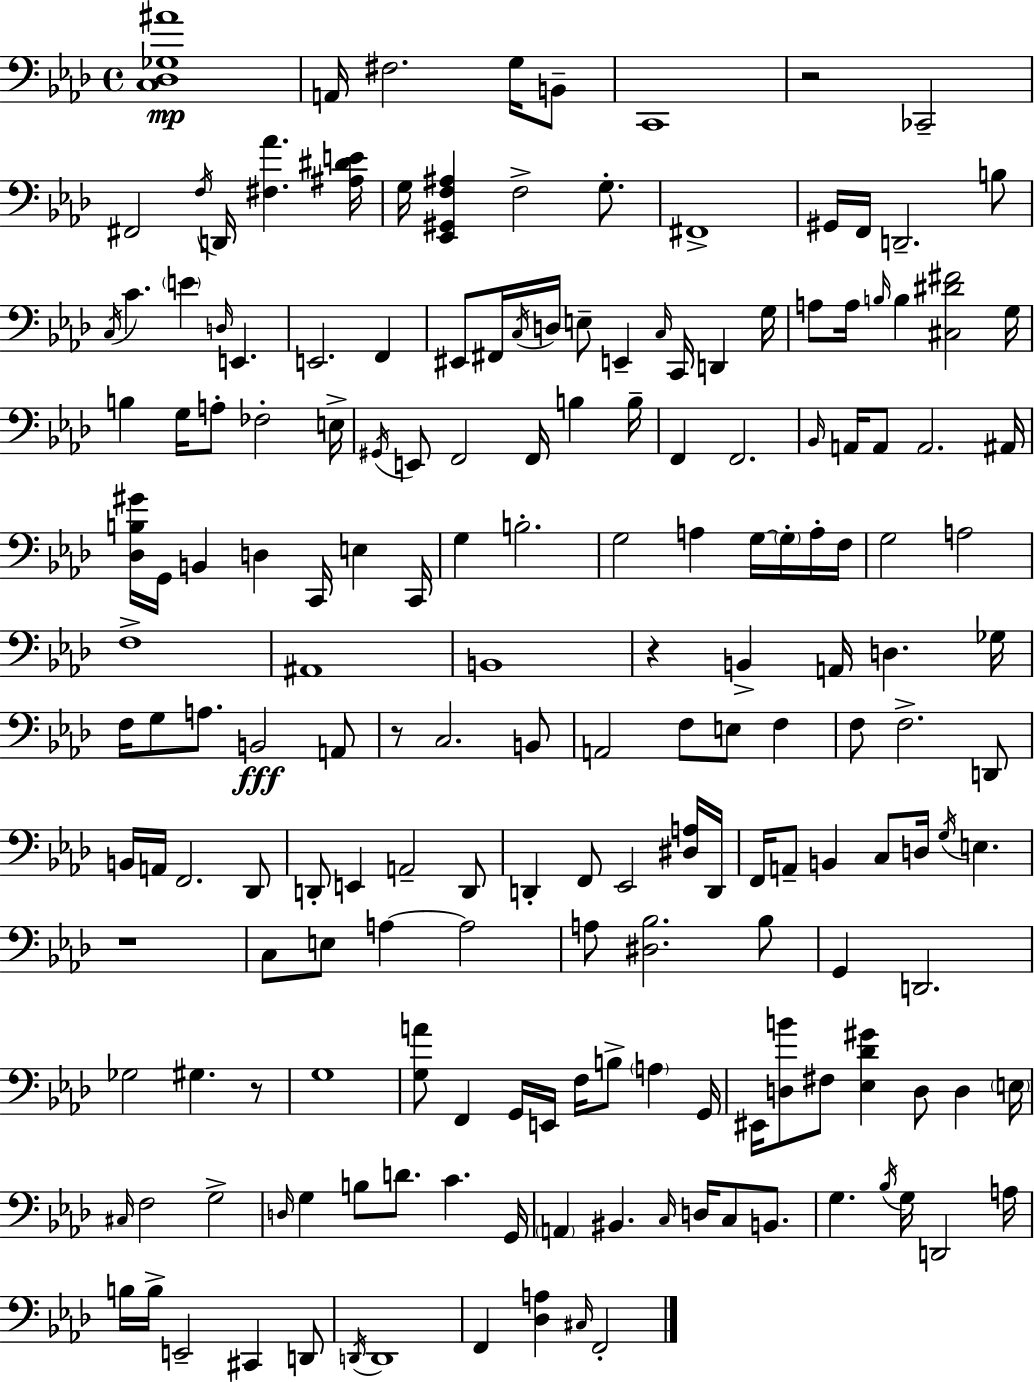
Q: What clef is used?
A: bass